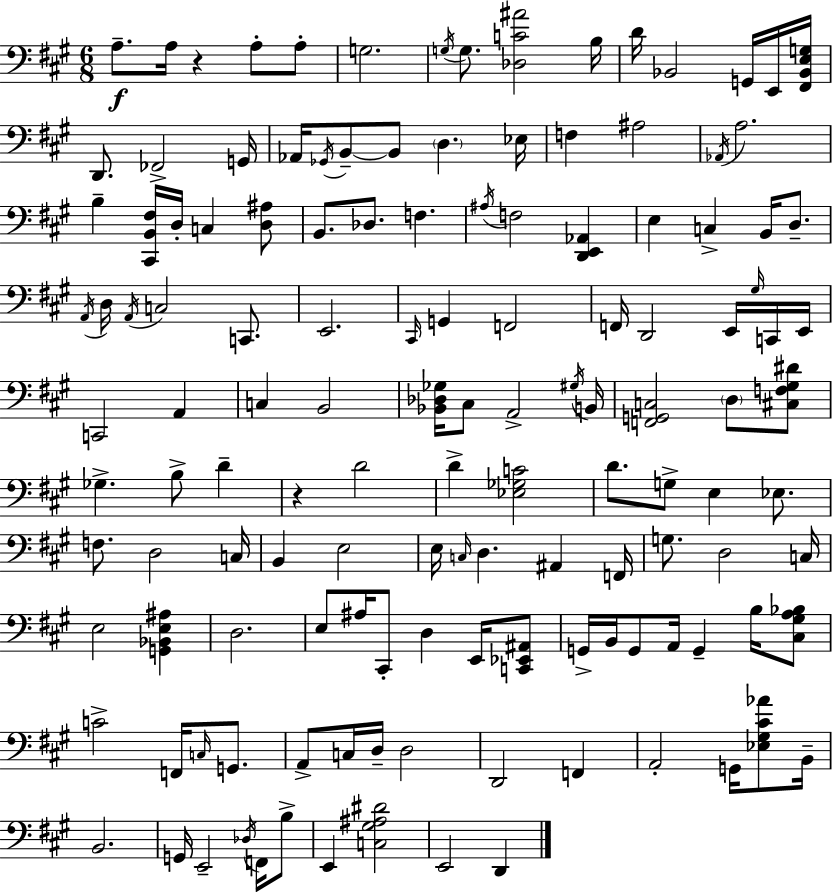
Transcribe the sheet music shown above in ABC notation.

X:1
T:
M:6/8
L:1/8
K:A clef=bass
!f!!tenuto!A,3/2 A,/2 z2 .A, .A, | =G,6 | {/=G,/2} =G,3/2 [_D,=C^A]4 B,/2 | D/2 _B,,4 =G,,/2 E,,/2 [F,,_B,,E,=G,]/2 |
D,,3/2 !accent!_F,,4 =G,,/2 | _A,,/2 {/_G,,/2} !tenuto!B,,- B,, D,3 _E,/2 | =F,2 ^A,4 | {/_A,,/2} =A,6 |
!tenuto!B,2 [C,,B,,F,]/2 .D,/2 =C,2 [D,^A,] | B,,3/2 _D,3/2 =F,3 | {/^A,/2} =F,4 [D,,E,,_A,,]2 | E,2 !accent!=C,2 B,,/2 !tenuto!D,3/2 |
{/A,,/2} D,/2 {/A,,/2} =C,4 =C,,3/2 | E,,6 | {C,,/2} =G,,2 =F,,4 | =F,,/2 D,,4 E,,/2 {G,/2} =C,,/2 E,,/2 |
=C,,4 A,,2 | =C,2 B,,4 | [_B,,_D,_G,]/2 C, !accent!A,,4 {/^G,/2} =B,,/2 | [=F,,=G,,=C,]4 D, [^C,=F,^G,^D] |
!accent!_G,3 !accent!B, !tenuto!D2 | z2 D4 | !accent!D2 [_E,_G,=C]4 | D3/2 !accent!=G, E,2 _E,3/2 |
=F,3/2 D,4 =C,/2 | B,,2 E,4 | E,/2 {=C,/2} D,3 ^A,,2 =F,,/2 | =G,3/2 D,4 =C,/2 |
E,4 [=G,,_B,,E,^A,]2 | D,6 | E, ^A,/2 .C,, D,2 E,,/2 [=C,,_E,,^A,,] | !accent!=G,,/2 B,,/2 =G,, A,,/2 !tenuto!=G,,2 B,/2 [C,^G,A,_B,] |
!accent!=C4 =F,,/2 {=C,/2} =G,,3/2 | !accent!A,, =C,/2 !tenuto!D,/2 D,4 | D,,4 =F,,2 | .A,,4 =G,,/2 [_E,^G,C_A] !tenuto!B,,/2 |
B,,6 | =G,,/2 !tenuto!E,,4 {/_D,/2} =F,,/2 !accent!B, | E,,2 [=C,G,^A,^D]4 | E,,4 D,,2 |]